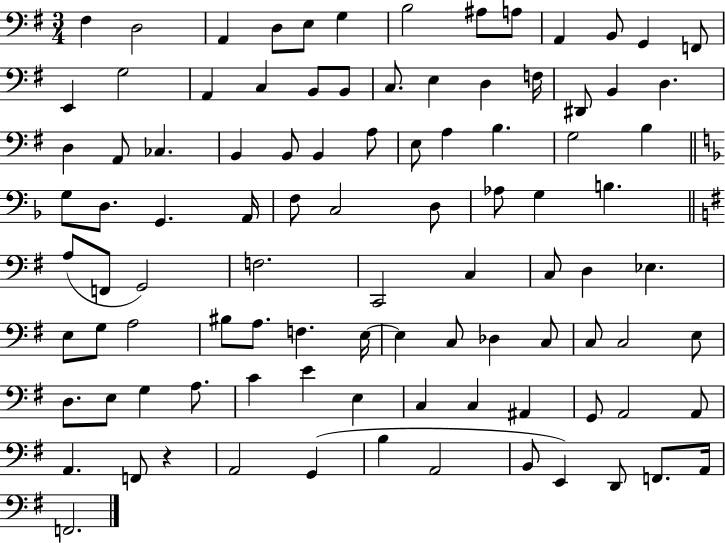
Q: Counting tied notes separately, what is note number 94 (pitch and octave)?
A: F2